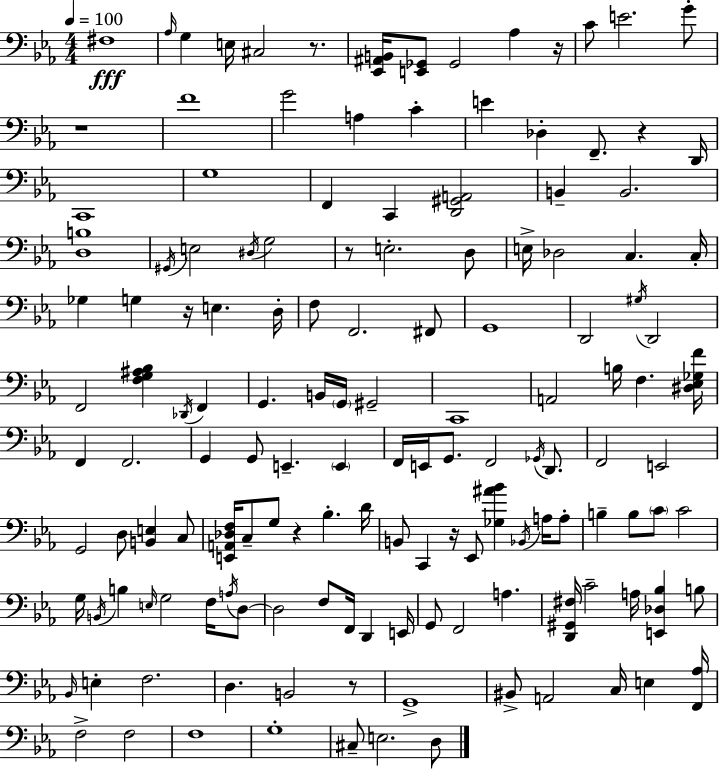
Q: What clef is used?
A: bass